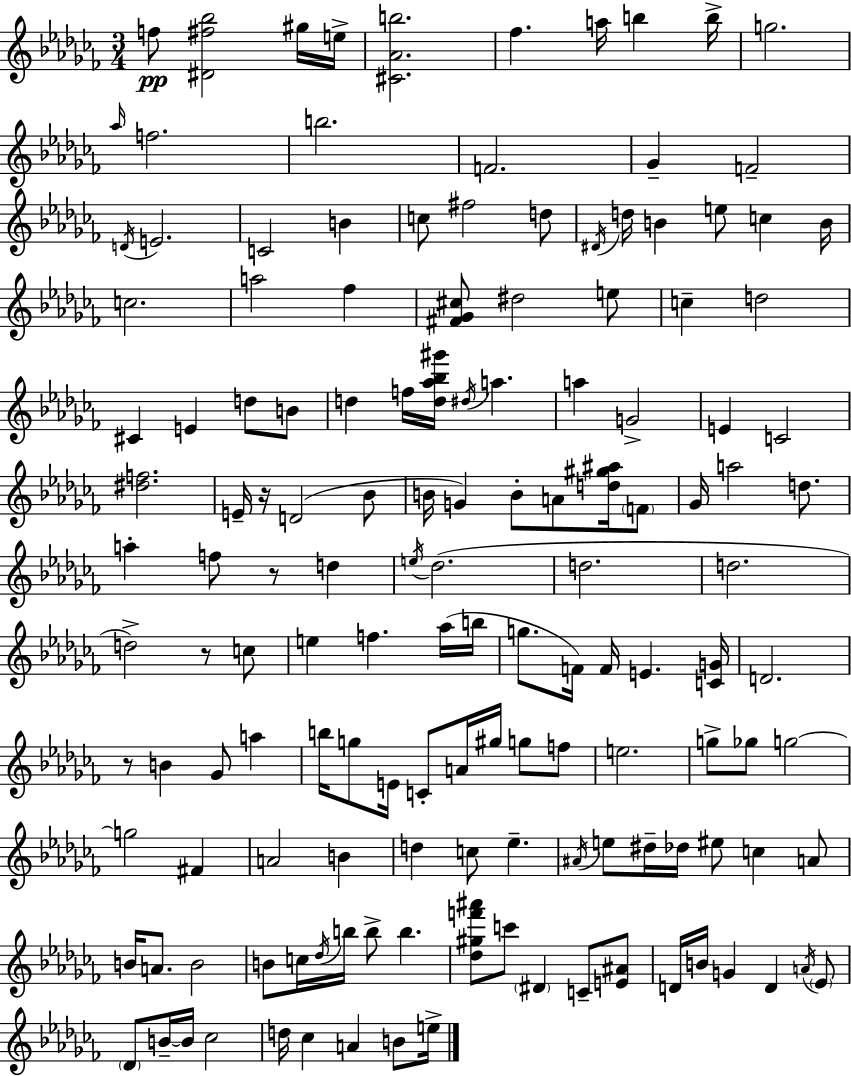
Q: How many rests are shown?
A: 4